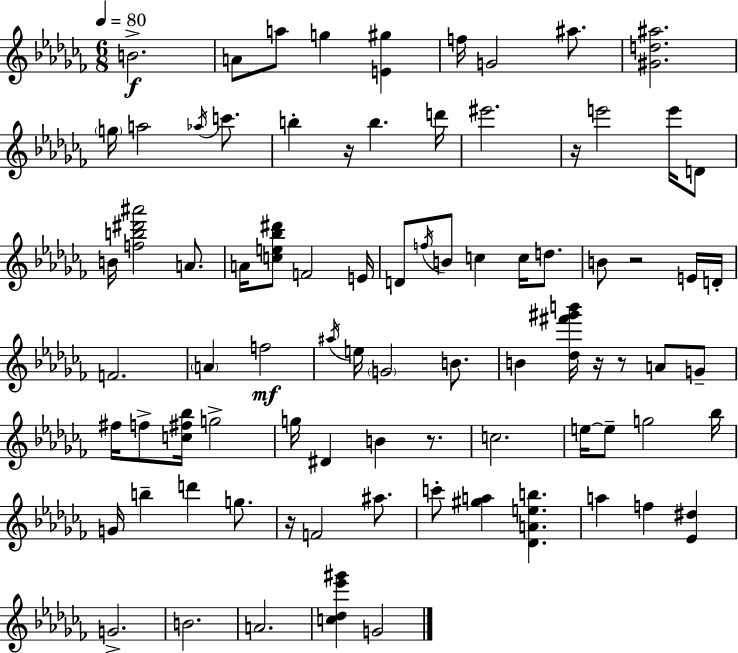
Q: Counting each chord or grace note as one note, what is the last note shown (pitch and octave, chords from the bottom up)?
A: G4